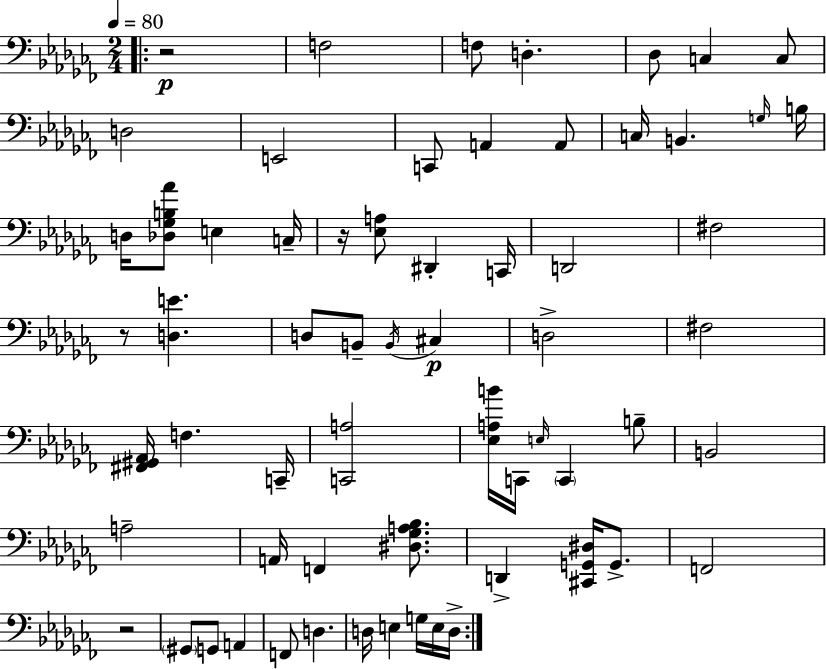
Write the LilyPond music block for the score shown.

{
  \clef bass
  \numericTimeSignature
  \time 2/4
  \key aes \minor
  \tempo 4 = 80
  \repeat volta 2 { \bar ".|:" r2\p | f2 | f8 d4.-. | des8 c4 c8 | \break d2 | e,2 | c,8 a,4 a,8 | c16 b,4. \grace { g16 } b16 | \break d16 <des ges b aes'>8 e4 c16-- | r16 <ees a>8 dis,4-. c,16 | d,2 | fis2 | \break r8 <d e'>4. | d8 b,8-- \acciaccatura { b,16 } cis4\p | d2-> | fis2 | \break <fis, gis, aes,>16 f4. c,16-- | <c, a>2 | <ees a b'>16 c,16 \grace { e16 } \parenthesize c,4 b8-- | b,2 | \break a2-- | a,16 f,4 <dis ges a bes>8. | d,4-> <cis, g, dis>16 g,8.-> | f,2 | \break r2 | \parenthesize gis,8 g,8 a,4 | f,8 d4. | d16 e4 g16 e16 d16-> | \break }
}